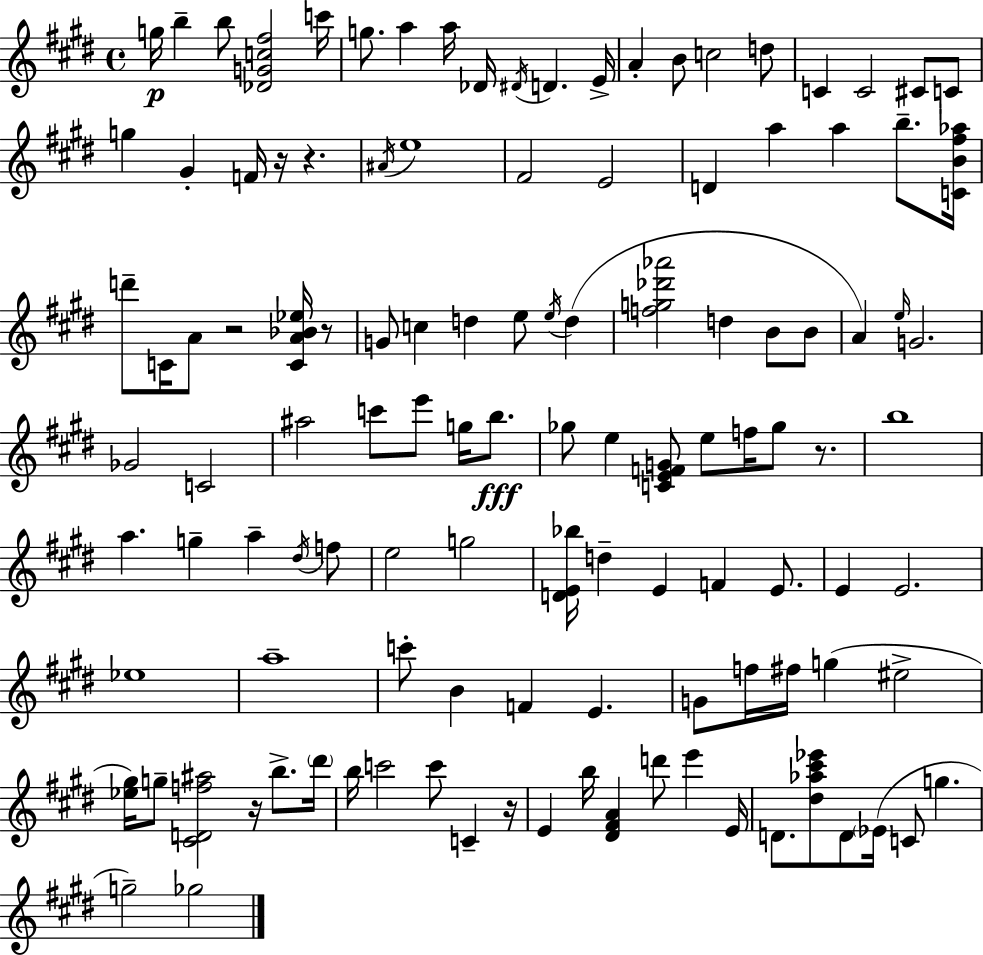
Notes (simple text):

G5/s B5/q B5/e [Db4,G4,C5,F#5]/h C6/s G5/e. A5/q A5/s Db4/s {D#4/s} D4/q. E4/s A4/q B4/e C5/h D5/e C4/q C4/h C#4/e C4/e G5/q G#4/q F4/s R/s R/q. {A#4/s} E5/w F#4/h E4/h D4/q A5/q A5/q B5/e. [C4,B4,F#5,Ab5]/s D6/e C4/s A4/e R/h [C4,A4,Bb4,Eb5]/s R/e G4/e C5/q D5/q E5/e {E5/s} D5/q [F5,G5,Db6,Ab6]/h D5/q B4/e B4/e A4/q {E5/s} G4/h. Gb4/h C4/h A#5/h C6/e E6/e G5/s B5/e. Gb5/e E5/q [C4,E4,F4,G4]/e E5/e F5/s Gb5/e R/e. B5/w A5/q. G5/q A5/q {D#5/s} F5/e E5/h G5/h [D4,E4,Bb5]/s D5/q E4/q F4/q E4/e. E4/q E4/h. Eb5/w A5/w C6/e B4/q F4/q E4/q. G4/e F5/s F#5/s G5/q E#5/h [Eb5,G#5]/s G5/e [C#4,D4,F5,A#5]/h R/s B5/e. D#6/s B5/s C6/h C6/e C4/q R/s E4/q B5/s [D#4,F#4,A4]/q D6/e E6/q E4/s D4/e. [D#5,Ab5,C#6,Eb6]/e D4/e Eb4/s C4/e G5/q. G5/h Gb5/h